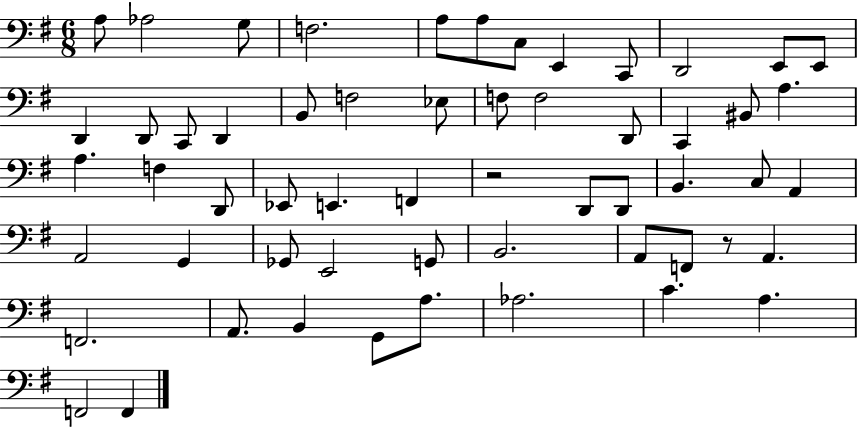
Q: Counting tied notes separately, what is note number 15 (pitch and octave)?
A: C2